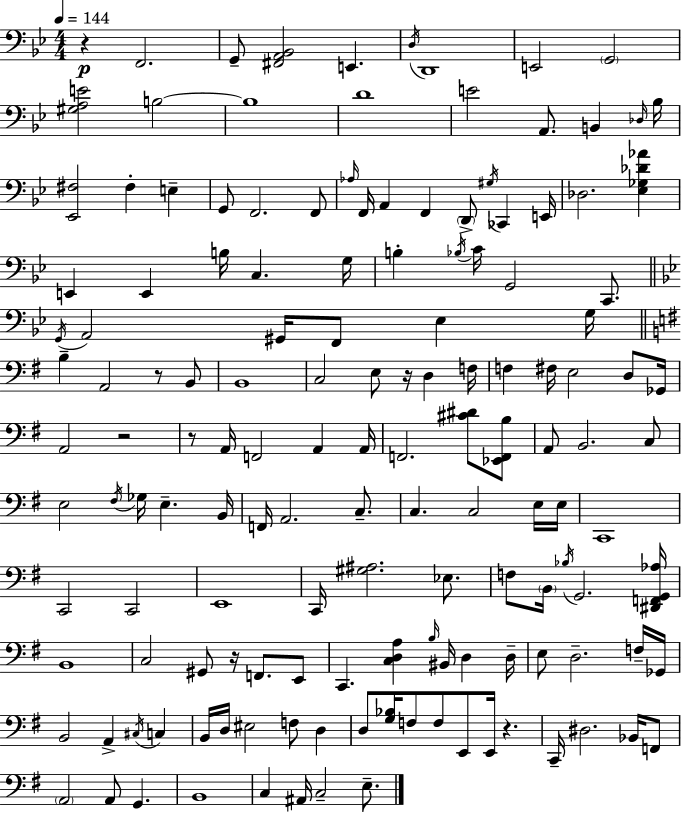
R/q F2/h. G2/e [F#2,A2,Bb2]/h E2/q. {D3/s} D2/w E2/h G2/h [G#3,A3,E4]/h B3/h B3/w D4/w E4/h A2/e. B2/q {Db3/s} Bb3/s [Eb2,F#3]/h F#3/q E3/q G2/e F2/h. F2/e {Ab3/s} F2/s A2/q F2/q D2/e {G#3/s} Cb2/q E2/s Db3/h. [Eb3,Gb3,Db4,Ab4]/q E2/q E2/q B3/s C3/q. G3/s B3/q {Bb3/s} C4/s G2/h C2/e. {G2/s} A2/h G#2/s F2/e Eb3/q G3/s B3/q A2/h R/e B2/e B2/w C3/h E3/e R/s D3/q F3/s F3/q F#3/s E3/h D3/e Gb2/s A2/h R/h R/e A2/s F2/h A2/q A2/s F2/h. [C#4,D#4]/e [Eb2,F2,B3]/e A2/e B2/h. C3/e E3/h {F#3/s} Gb3/s E3/q. B2/s F2/s A2/h. C3/e. C3/q. C3/h E3/s E3/s C2/w C2/h C2/h E2/w C2/s [G#3,A#3]/h. Eb3/e. F3/e B2/s {Bb3/s} G2/h. [D#2,F2,G2,Ab3]/s B2/w C3/h G#2/e R/s F2/e. E2/e C2/q. [C3,D3,A3]/q {B3/s} B#2/s D3/q D3/s E3/e D3/h. F3/s Gb2/s B2/h A2/q {C#3/s} C3/q B2/s D3/s E#3/h F3/e D3/q D3/e [G3,Bb3]/s F3/e F3/e E2/e E2/s R/q. C2/s D#3/h. Bb2/s F2/e A2/h A2/e G2/q. B2/w C3/q A#2/s C3/h E3/e.